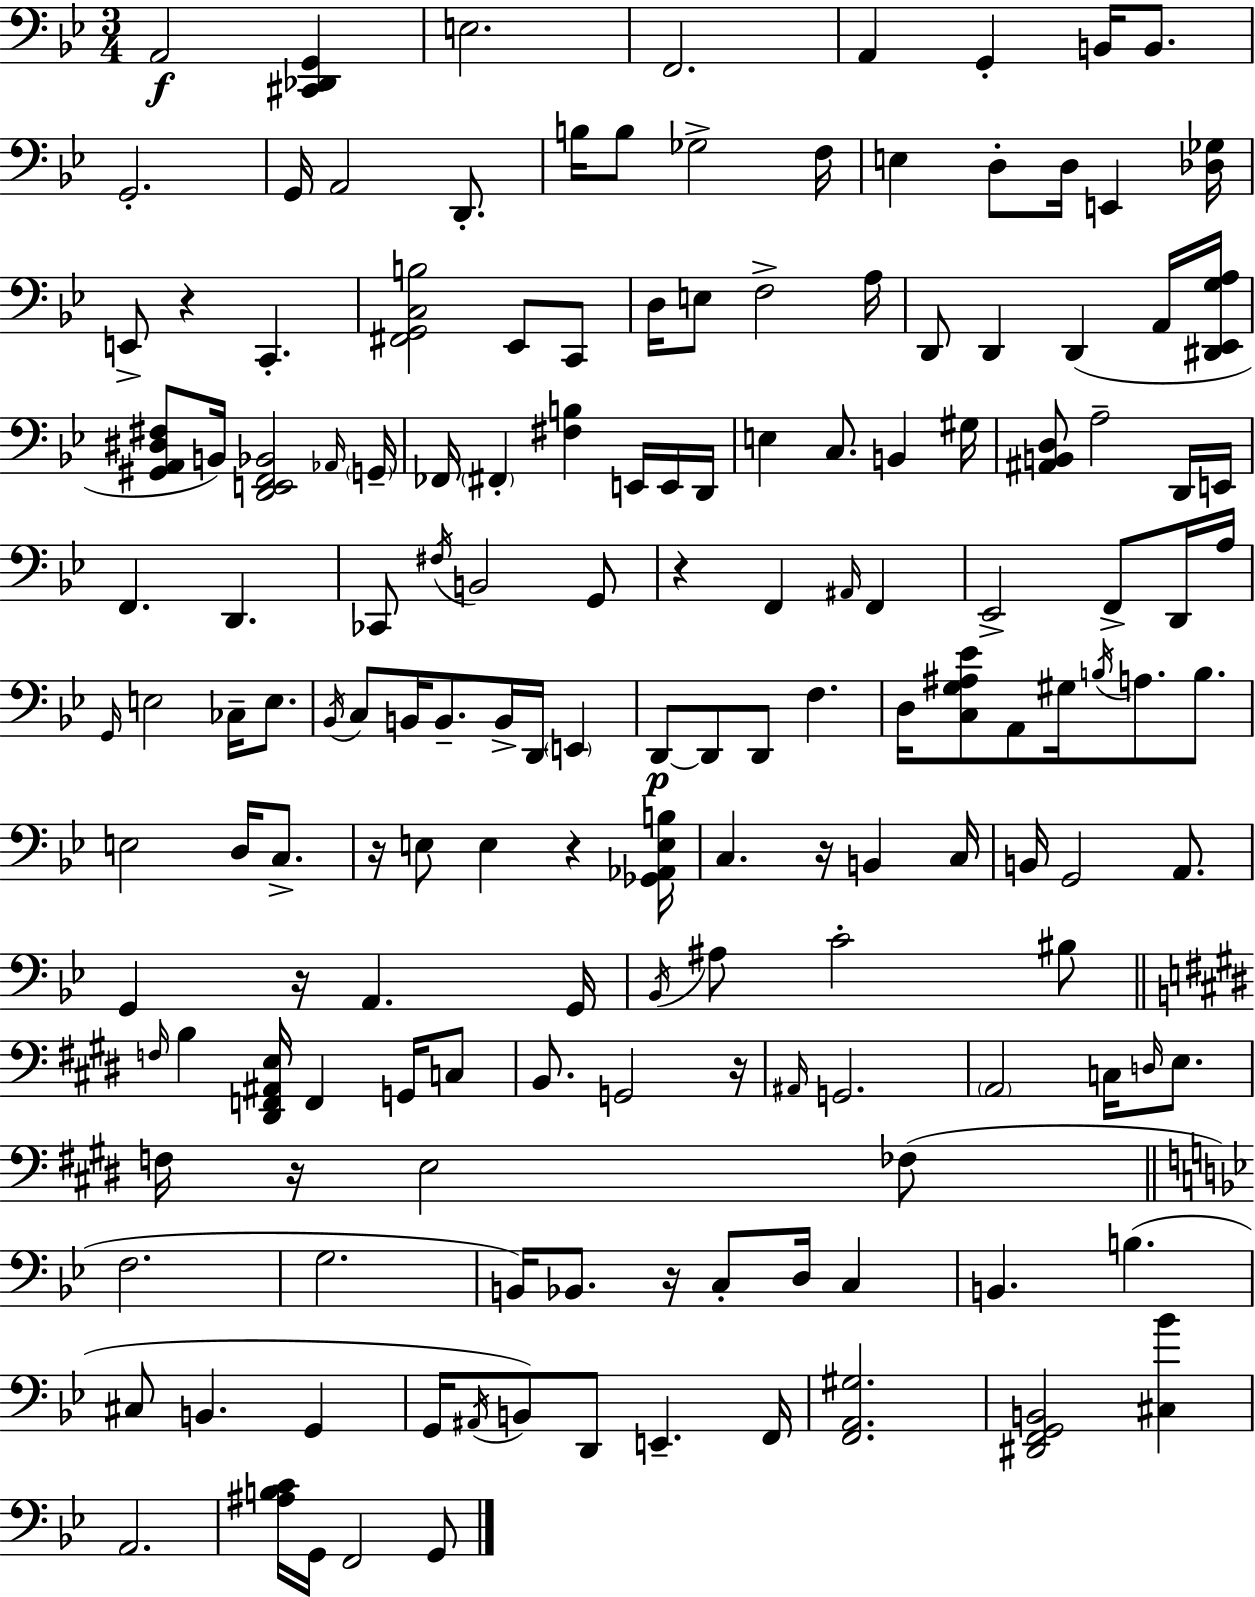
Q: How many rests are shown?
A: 9